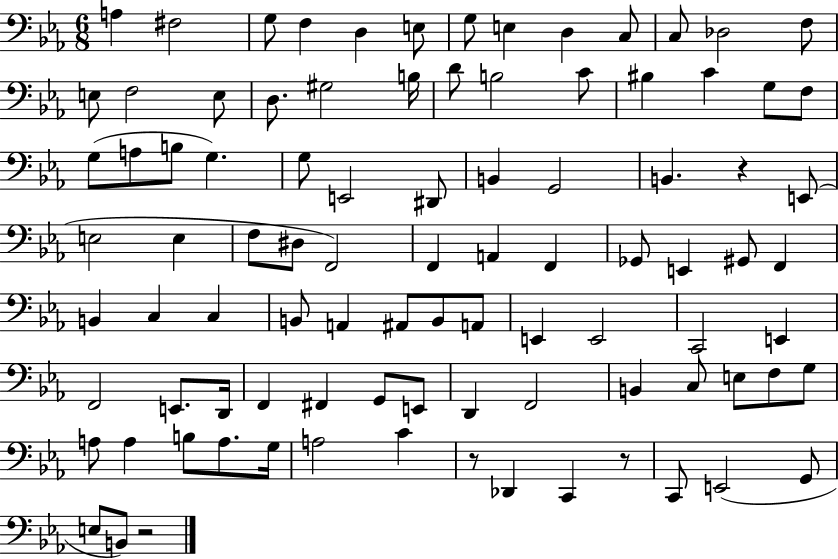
A3/q F#3/h G3/e F3/q D3/q E3/e G3/e E3/q D3/q C3/e C3/e Db3/h F3/e E3/e F3/h E3/e D3/e. G#3/h B3/s D4/e B3/h C4/e B#3/q C4/q G3/e F3/e G3/e A3/e B3/e G3/q. G3/e E2/h D#2/e B2/q G2/h B2/q. R/q E2/e E3/h E3/q F3/e D#3/e F2/h F2/q A2/q F2/q Gb2/e E2/q G#2/e F2/q B2/q C3/q C3/q B2/e A2/q A#2/e B2/e A2/e E2/q E2/h C2/h E2/q F2/h E2/e. D2/s F2/q F#2/q G2/e E2/e D2/q F2/h B2/q C3/e E3/e F3/e G3/e A3/e A3/q B3/e A3/e. G3/s A3/h C4/q R/e Db2/q C2/q R/e C2/e E2/h G2/e E3/e B2/e R/h